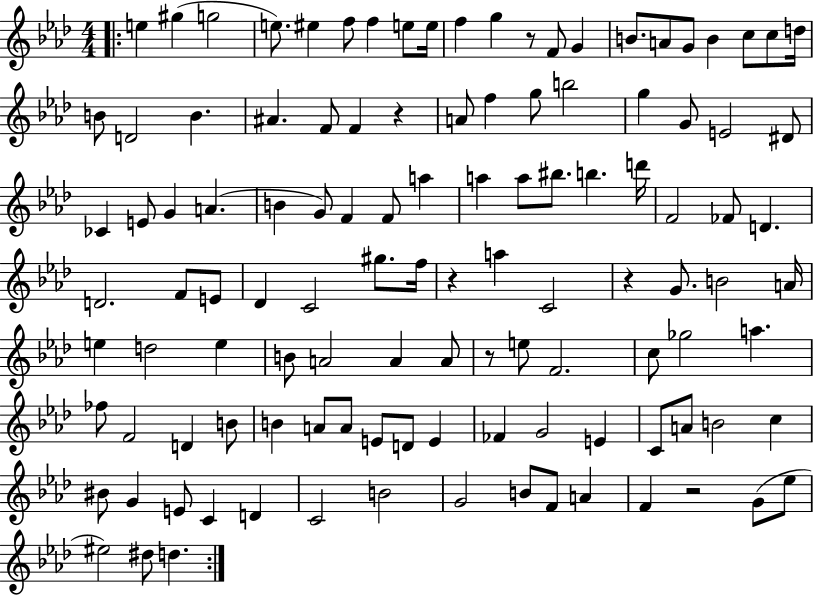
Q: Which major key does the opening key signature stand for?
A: Ab major